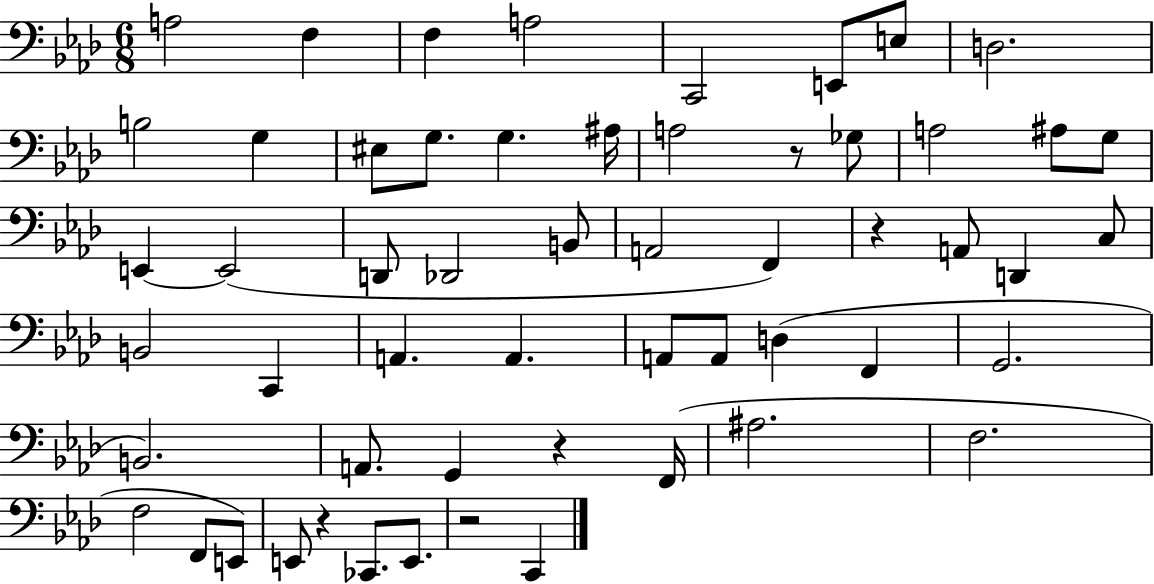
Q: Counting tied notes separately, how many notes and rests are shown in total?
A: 56